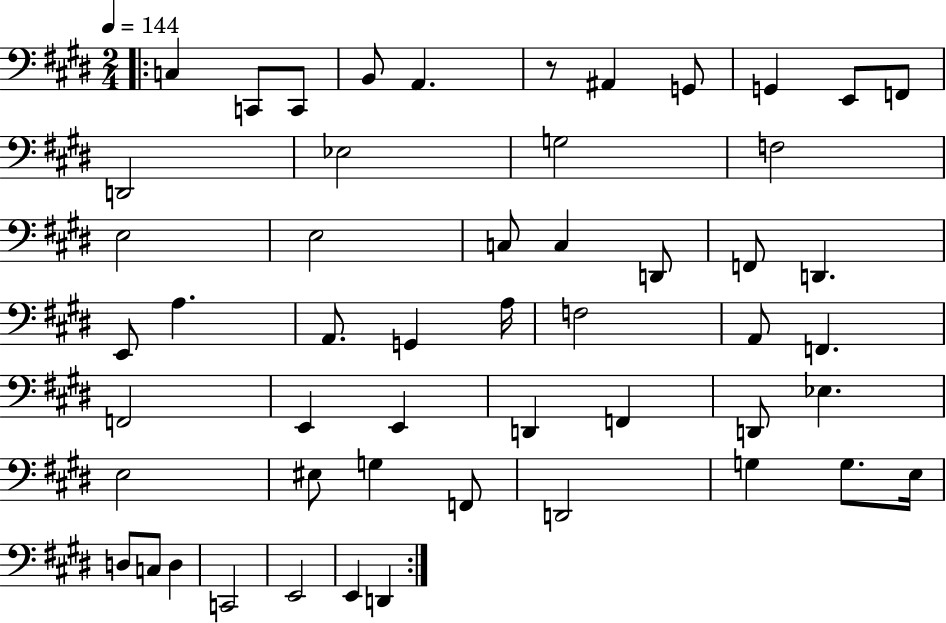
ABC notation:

X:1
T:
M:2/4
L:1/8
Q:1/4=144
K:E clef=bass
|: =C,2 =C,, =C,, | B,, A,,3 | z ^A,,2 =G,, | =G,,2 E,, =F,, |
=D,,4 | _E,4 | =G,4 | =F,4 |
E,4 | E,4 | =C, =C,2 =D,, | =F,, =D,,3 |
E,, A,3 | A,,3/2 =G,,2 A,/2 | =F,4 | A,, =F,,3 |
=F,,4 | E,,2 E,,2 | =D,,2 =F,,2 | =D,, _E,3 |
E,4 | ^E, =G,2 =F,, | =D,,4 | =G,2 =G,3/2 E,/2 |
=D, =C, =D,2 | =C,,4 | E,,4 | E,,2 =D,,2 :|